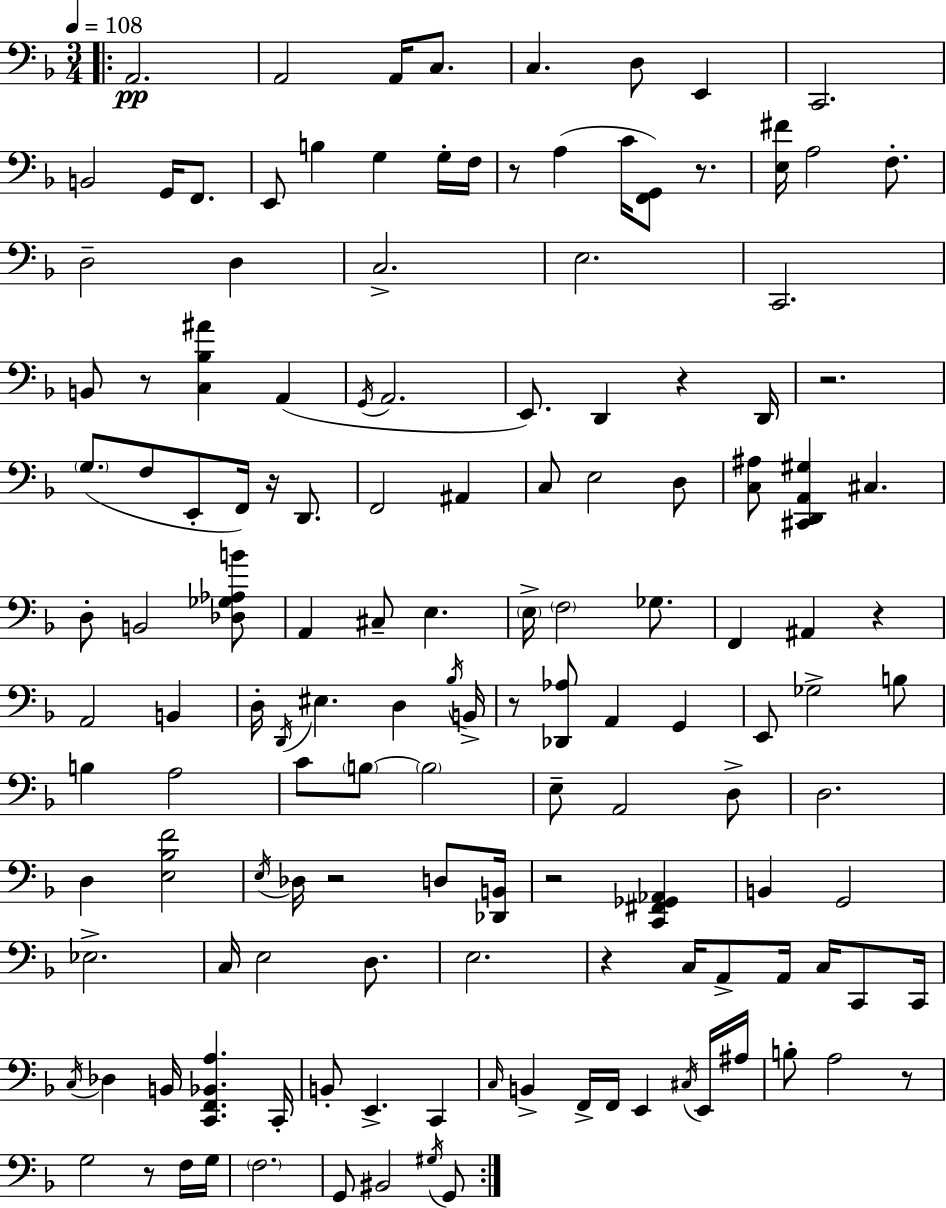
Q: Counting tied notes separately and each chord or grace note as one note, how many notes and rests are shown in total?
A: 141